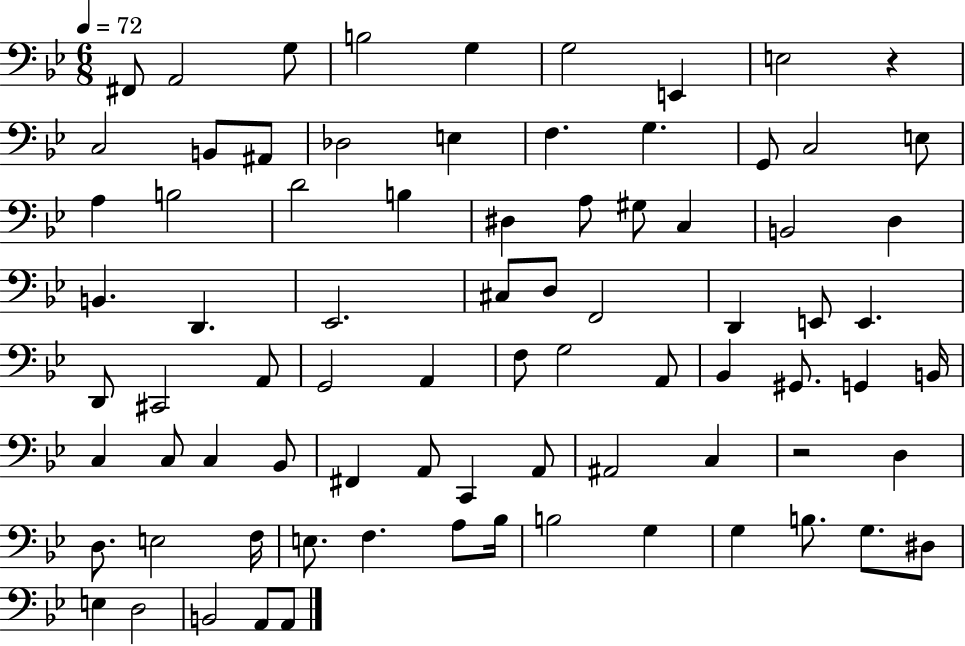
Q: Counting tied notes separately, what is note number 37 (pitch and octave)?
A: E2